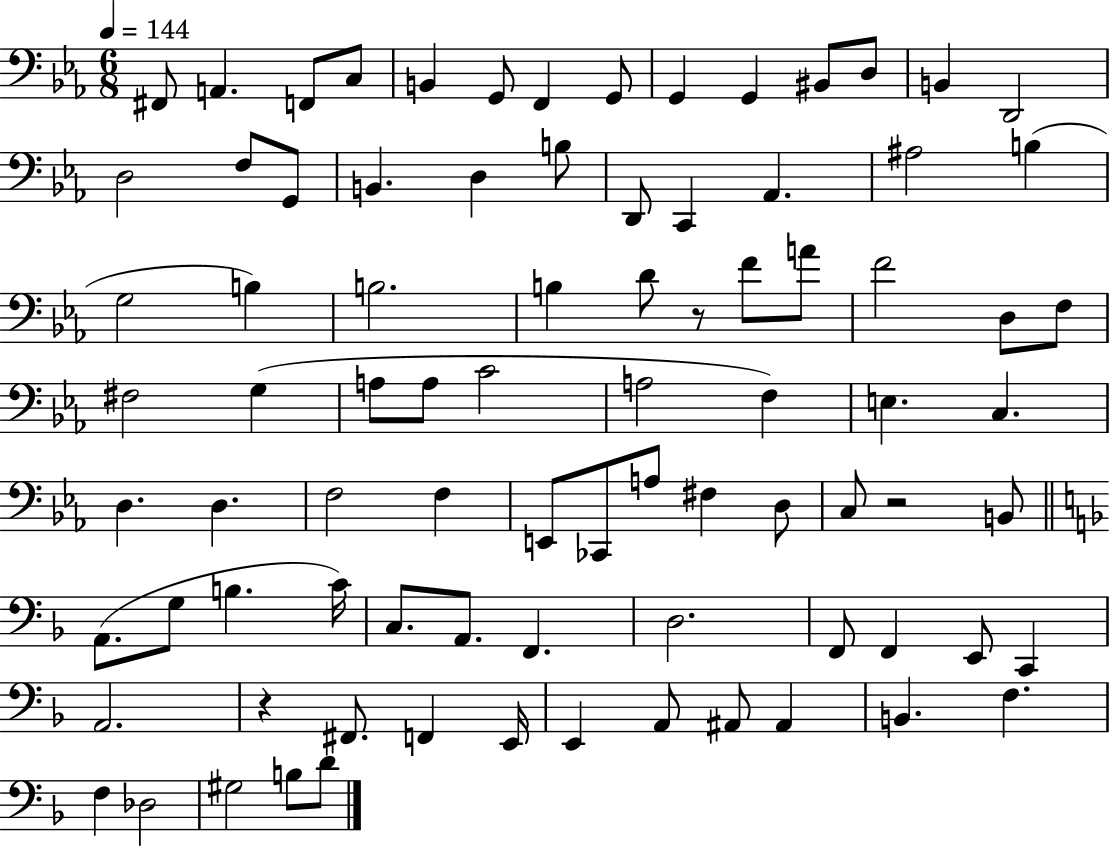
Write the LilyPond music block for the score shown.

{
  \clef bass
  \numericTimeSignature
  \time 6/8
  \key ees \major
  \tempo 4 = 144
  fis,8 a,4. f,8 c8 | b,4 g,8 f,4 g,8 | g,4 g,4 bis,8 d8 | b,4 d,2 | \break d2 f8 g,8 | b,4. d4 b8 | d,8 c,4 aes,4. | ais2 b4( | \break g2 b4) | b2. | b4 d'8 r8 f'8 a'8 | f'2 d8 f8 | \break fis2 g4( | a8 a8 c'2 | a2 f4) | e4. c4. | \break d4. d4. | f2 f4 | e,8 ces,8 a8 fis4 d8 | c8 r2 b,8 | \break \bar "||" \break \key f \major a,8.( g8 b4. c'16) | c8. a,8. f,4. | d2. | f,8 f,4 e,8 c,4 | \break a,2. | r4 fis,8. f,4 e,16 | e,4 a,8 ais,8 ais,4 | b,4. f4. | \break f4 des2 | gis2 b8 d'8 | \bar "|."
}